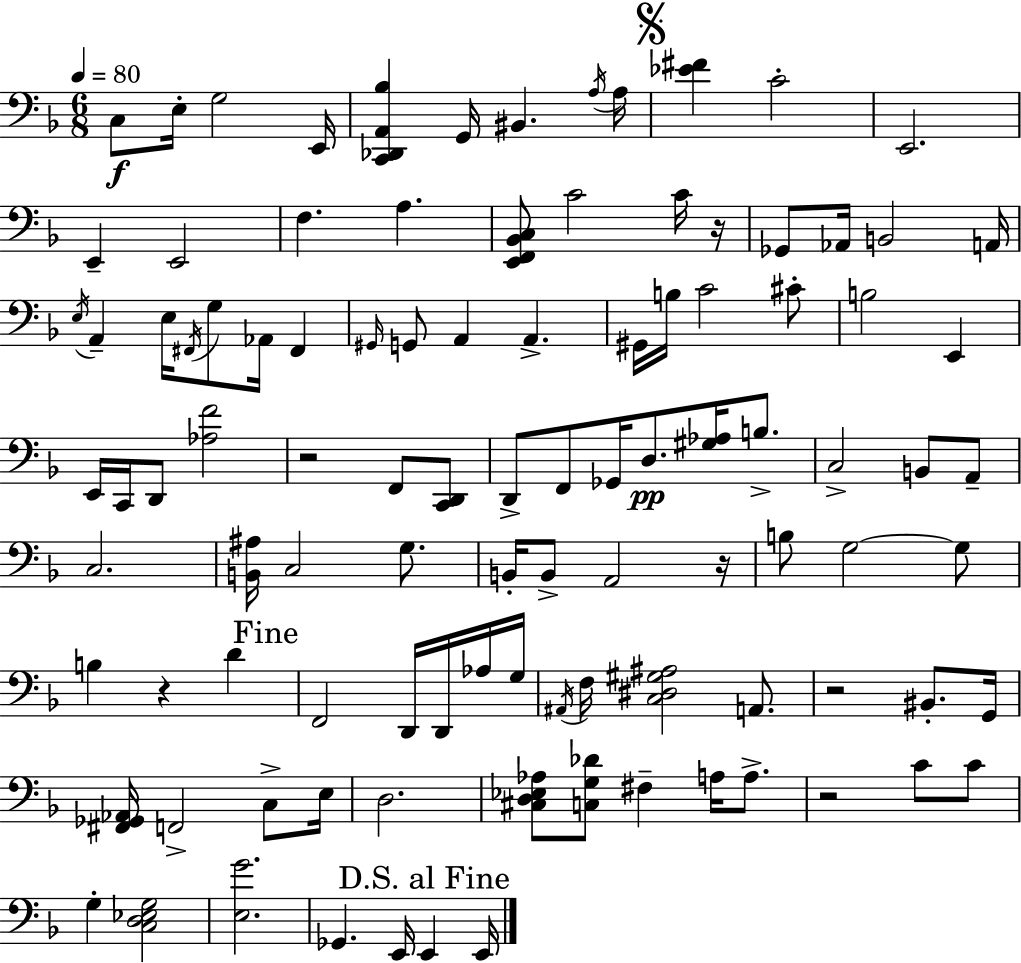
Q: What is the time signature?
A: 6/8